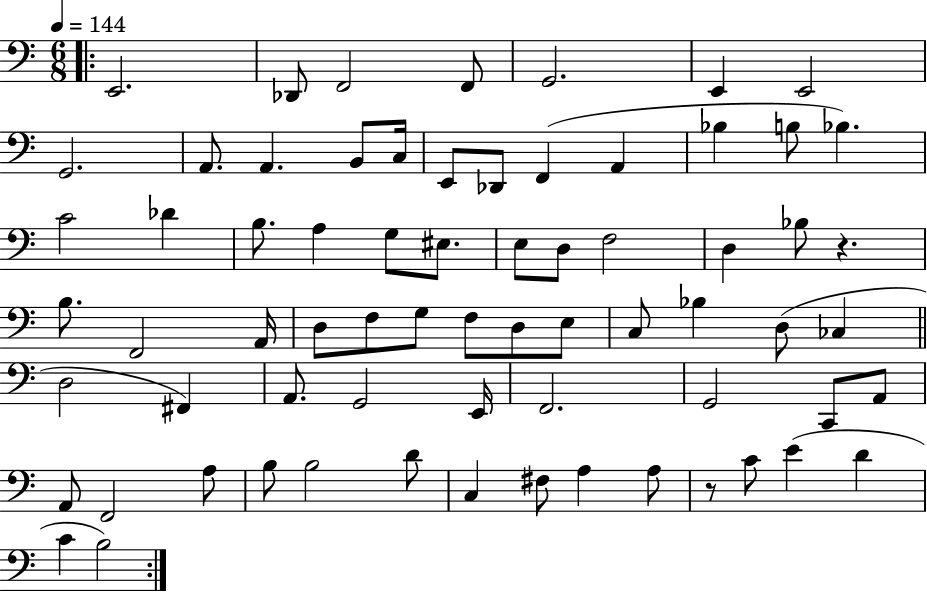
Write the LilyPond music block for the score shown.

{
  \clef bass
  \numericTimeSignature
  \time 6/8
  \key c \major
  \tempo 4 = 144
  \repeat volta 2 { \bar ".|:" e,2. | des,8 f,2 f,8 | g,2. | e,4 e,2 | \break g,2. | a,8. a,4. b,8 c16 | e,8 des,8 f,4( a,4 | bes4 b8 bes4.) | \break c'2 des'4 | b8. a4 g8 eis8. | e8 d8 f2 | d4 bes8 r4. | \break b8. f,2 a,16 | d8 f8 g8 f8 d8 e8 | c8 bes4 d8( ces4 | \bar "||" \break \key c \major d2 fis,4) | a,8. g,2 e,16 | f,2. | g,2 c,8 a,8 | \break a,8 f,2 a8 | b8 b2 d'8 | c4 fis8 a4 a8 | r8 c'8 e'4( d'4 | \break c'4 b2) | }
}